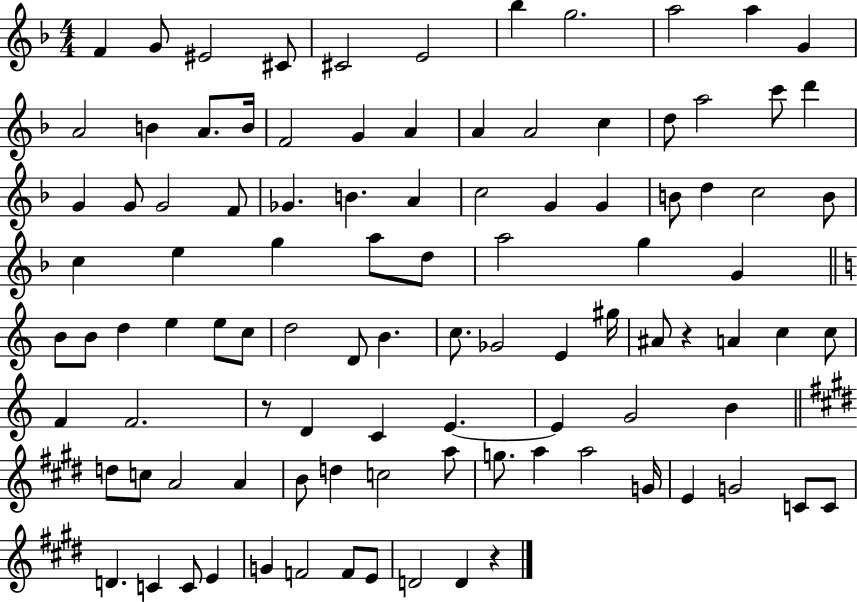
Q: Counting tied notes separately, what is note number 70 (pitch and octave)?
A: E4